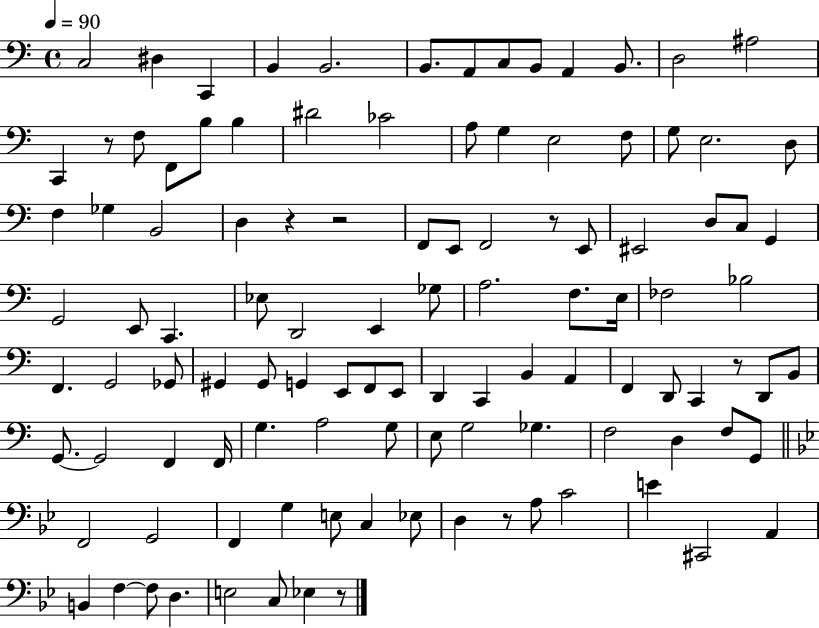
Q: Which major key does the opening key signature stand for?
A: C major